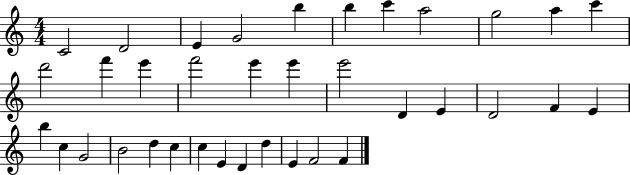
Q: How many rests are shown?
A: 0